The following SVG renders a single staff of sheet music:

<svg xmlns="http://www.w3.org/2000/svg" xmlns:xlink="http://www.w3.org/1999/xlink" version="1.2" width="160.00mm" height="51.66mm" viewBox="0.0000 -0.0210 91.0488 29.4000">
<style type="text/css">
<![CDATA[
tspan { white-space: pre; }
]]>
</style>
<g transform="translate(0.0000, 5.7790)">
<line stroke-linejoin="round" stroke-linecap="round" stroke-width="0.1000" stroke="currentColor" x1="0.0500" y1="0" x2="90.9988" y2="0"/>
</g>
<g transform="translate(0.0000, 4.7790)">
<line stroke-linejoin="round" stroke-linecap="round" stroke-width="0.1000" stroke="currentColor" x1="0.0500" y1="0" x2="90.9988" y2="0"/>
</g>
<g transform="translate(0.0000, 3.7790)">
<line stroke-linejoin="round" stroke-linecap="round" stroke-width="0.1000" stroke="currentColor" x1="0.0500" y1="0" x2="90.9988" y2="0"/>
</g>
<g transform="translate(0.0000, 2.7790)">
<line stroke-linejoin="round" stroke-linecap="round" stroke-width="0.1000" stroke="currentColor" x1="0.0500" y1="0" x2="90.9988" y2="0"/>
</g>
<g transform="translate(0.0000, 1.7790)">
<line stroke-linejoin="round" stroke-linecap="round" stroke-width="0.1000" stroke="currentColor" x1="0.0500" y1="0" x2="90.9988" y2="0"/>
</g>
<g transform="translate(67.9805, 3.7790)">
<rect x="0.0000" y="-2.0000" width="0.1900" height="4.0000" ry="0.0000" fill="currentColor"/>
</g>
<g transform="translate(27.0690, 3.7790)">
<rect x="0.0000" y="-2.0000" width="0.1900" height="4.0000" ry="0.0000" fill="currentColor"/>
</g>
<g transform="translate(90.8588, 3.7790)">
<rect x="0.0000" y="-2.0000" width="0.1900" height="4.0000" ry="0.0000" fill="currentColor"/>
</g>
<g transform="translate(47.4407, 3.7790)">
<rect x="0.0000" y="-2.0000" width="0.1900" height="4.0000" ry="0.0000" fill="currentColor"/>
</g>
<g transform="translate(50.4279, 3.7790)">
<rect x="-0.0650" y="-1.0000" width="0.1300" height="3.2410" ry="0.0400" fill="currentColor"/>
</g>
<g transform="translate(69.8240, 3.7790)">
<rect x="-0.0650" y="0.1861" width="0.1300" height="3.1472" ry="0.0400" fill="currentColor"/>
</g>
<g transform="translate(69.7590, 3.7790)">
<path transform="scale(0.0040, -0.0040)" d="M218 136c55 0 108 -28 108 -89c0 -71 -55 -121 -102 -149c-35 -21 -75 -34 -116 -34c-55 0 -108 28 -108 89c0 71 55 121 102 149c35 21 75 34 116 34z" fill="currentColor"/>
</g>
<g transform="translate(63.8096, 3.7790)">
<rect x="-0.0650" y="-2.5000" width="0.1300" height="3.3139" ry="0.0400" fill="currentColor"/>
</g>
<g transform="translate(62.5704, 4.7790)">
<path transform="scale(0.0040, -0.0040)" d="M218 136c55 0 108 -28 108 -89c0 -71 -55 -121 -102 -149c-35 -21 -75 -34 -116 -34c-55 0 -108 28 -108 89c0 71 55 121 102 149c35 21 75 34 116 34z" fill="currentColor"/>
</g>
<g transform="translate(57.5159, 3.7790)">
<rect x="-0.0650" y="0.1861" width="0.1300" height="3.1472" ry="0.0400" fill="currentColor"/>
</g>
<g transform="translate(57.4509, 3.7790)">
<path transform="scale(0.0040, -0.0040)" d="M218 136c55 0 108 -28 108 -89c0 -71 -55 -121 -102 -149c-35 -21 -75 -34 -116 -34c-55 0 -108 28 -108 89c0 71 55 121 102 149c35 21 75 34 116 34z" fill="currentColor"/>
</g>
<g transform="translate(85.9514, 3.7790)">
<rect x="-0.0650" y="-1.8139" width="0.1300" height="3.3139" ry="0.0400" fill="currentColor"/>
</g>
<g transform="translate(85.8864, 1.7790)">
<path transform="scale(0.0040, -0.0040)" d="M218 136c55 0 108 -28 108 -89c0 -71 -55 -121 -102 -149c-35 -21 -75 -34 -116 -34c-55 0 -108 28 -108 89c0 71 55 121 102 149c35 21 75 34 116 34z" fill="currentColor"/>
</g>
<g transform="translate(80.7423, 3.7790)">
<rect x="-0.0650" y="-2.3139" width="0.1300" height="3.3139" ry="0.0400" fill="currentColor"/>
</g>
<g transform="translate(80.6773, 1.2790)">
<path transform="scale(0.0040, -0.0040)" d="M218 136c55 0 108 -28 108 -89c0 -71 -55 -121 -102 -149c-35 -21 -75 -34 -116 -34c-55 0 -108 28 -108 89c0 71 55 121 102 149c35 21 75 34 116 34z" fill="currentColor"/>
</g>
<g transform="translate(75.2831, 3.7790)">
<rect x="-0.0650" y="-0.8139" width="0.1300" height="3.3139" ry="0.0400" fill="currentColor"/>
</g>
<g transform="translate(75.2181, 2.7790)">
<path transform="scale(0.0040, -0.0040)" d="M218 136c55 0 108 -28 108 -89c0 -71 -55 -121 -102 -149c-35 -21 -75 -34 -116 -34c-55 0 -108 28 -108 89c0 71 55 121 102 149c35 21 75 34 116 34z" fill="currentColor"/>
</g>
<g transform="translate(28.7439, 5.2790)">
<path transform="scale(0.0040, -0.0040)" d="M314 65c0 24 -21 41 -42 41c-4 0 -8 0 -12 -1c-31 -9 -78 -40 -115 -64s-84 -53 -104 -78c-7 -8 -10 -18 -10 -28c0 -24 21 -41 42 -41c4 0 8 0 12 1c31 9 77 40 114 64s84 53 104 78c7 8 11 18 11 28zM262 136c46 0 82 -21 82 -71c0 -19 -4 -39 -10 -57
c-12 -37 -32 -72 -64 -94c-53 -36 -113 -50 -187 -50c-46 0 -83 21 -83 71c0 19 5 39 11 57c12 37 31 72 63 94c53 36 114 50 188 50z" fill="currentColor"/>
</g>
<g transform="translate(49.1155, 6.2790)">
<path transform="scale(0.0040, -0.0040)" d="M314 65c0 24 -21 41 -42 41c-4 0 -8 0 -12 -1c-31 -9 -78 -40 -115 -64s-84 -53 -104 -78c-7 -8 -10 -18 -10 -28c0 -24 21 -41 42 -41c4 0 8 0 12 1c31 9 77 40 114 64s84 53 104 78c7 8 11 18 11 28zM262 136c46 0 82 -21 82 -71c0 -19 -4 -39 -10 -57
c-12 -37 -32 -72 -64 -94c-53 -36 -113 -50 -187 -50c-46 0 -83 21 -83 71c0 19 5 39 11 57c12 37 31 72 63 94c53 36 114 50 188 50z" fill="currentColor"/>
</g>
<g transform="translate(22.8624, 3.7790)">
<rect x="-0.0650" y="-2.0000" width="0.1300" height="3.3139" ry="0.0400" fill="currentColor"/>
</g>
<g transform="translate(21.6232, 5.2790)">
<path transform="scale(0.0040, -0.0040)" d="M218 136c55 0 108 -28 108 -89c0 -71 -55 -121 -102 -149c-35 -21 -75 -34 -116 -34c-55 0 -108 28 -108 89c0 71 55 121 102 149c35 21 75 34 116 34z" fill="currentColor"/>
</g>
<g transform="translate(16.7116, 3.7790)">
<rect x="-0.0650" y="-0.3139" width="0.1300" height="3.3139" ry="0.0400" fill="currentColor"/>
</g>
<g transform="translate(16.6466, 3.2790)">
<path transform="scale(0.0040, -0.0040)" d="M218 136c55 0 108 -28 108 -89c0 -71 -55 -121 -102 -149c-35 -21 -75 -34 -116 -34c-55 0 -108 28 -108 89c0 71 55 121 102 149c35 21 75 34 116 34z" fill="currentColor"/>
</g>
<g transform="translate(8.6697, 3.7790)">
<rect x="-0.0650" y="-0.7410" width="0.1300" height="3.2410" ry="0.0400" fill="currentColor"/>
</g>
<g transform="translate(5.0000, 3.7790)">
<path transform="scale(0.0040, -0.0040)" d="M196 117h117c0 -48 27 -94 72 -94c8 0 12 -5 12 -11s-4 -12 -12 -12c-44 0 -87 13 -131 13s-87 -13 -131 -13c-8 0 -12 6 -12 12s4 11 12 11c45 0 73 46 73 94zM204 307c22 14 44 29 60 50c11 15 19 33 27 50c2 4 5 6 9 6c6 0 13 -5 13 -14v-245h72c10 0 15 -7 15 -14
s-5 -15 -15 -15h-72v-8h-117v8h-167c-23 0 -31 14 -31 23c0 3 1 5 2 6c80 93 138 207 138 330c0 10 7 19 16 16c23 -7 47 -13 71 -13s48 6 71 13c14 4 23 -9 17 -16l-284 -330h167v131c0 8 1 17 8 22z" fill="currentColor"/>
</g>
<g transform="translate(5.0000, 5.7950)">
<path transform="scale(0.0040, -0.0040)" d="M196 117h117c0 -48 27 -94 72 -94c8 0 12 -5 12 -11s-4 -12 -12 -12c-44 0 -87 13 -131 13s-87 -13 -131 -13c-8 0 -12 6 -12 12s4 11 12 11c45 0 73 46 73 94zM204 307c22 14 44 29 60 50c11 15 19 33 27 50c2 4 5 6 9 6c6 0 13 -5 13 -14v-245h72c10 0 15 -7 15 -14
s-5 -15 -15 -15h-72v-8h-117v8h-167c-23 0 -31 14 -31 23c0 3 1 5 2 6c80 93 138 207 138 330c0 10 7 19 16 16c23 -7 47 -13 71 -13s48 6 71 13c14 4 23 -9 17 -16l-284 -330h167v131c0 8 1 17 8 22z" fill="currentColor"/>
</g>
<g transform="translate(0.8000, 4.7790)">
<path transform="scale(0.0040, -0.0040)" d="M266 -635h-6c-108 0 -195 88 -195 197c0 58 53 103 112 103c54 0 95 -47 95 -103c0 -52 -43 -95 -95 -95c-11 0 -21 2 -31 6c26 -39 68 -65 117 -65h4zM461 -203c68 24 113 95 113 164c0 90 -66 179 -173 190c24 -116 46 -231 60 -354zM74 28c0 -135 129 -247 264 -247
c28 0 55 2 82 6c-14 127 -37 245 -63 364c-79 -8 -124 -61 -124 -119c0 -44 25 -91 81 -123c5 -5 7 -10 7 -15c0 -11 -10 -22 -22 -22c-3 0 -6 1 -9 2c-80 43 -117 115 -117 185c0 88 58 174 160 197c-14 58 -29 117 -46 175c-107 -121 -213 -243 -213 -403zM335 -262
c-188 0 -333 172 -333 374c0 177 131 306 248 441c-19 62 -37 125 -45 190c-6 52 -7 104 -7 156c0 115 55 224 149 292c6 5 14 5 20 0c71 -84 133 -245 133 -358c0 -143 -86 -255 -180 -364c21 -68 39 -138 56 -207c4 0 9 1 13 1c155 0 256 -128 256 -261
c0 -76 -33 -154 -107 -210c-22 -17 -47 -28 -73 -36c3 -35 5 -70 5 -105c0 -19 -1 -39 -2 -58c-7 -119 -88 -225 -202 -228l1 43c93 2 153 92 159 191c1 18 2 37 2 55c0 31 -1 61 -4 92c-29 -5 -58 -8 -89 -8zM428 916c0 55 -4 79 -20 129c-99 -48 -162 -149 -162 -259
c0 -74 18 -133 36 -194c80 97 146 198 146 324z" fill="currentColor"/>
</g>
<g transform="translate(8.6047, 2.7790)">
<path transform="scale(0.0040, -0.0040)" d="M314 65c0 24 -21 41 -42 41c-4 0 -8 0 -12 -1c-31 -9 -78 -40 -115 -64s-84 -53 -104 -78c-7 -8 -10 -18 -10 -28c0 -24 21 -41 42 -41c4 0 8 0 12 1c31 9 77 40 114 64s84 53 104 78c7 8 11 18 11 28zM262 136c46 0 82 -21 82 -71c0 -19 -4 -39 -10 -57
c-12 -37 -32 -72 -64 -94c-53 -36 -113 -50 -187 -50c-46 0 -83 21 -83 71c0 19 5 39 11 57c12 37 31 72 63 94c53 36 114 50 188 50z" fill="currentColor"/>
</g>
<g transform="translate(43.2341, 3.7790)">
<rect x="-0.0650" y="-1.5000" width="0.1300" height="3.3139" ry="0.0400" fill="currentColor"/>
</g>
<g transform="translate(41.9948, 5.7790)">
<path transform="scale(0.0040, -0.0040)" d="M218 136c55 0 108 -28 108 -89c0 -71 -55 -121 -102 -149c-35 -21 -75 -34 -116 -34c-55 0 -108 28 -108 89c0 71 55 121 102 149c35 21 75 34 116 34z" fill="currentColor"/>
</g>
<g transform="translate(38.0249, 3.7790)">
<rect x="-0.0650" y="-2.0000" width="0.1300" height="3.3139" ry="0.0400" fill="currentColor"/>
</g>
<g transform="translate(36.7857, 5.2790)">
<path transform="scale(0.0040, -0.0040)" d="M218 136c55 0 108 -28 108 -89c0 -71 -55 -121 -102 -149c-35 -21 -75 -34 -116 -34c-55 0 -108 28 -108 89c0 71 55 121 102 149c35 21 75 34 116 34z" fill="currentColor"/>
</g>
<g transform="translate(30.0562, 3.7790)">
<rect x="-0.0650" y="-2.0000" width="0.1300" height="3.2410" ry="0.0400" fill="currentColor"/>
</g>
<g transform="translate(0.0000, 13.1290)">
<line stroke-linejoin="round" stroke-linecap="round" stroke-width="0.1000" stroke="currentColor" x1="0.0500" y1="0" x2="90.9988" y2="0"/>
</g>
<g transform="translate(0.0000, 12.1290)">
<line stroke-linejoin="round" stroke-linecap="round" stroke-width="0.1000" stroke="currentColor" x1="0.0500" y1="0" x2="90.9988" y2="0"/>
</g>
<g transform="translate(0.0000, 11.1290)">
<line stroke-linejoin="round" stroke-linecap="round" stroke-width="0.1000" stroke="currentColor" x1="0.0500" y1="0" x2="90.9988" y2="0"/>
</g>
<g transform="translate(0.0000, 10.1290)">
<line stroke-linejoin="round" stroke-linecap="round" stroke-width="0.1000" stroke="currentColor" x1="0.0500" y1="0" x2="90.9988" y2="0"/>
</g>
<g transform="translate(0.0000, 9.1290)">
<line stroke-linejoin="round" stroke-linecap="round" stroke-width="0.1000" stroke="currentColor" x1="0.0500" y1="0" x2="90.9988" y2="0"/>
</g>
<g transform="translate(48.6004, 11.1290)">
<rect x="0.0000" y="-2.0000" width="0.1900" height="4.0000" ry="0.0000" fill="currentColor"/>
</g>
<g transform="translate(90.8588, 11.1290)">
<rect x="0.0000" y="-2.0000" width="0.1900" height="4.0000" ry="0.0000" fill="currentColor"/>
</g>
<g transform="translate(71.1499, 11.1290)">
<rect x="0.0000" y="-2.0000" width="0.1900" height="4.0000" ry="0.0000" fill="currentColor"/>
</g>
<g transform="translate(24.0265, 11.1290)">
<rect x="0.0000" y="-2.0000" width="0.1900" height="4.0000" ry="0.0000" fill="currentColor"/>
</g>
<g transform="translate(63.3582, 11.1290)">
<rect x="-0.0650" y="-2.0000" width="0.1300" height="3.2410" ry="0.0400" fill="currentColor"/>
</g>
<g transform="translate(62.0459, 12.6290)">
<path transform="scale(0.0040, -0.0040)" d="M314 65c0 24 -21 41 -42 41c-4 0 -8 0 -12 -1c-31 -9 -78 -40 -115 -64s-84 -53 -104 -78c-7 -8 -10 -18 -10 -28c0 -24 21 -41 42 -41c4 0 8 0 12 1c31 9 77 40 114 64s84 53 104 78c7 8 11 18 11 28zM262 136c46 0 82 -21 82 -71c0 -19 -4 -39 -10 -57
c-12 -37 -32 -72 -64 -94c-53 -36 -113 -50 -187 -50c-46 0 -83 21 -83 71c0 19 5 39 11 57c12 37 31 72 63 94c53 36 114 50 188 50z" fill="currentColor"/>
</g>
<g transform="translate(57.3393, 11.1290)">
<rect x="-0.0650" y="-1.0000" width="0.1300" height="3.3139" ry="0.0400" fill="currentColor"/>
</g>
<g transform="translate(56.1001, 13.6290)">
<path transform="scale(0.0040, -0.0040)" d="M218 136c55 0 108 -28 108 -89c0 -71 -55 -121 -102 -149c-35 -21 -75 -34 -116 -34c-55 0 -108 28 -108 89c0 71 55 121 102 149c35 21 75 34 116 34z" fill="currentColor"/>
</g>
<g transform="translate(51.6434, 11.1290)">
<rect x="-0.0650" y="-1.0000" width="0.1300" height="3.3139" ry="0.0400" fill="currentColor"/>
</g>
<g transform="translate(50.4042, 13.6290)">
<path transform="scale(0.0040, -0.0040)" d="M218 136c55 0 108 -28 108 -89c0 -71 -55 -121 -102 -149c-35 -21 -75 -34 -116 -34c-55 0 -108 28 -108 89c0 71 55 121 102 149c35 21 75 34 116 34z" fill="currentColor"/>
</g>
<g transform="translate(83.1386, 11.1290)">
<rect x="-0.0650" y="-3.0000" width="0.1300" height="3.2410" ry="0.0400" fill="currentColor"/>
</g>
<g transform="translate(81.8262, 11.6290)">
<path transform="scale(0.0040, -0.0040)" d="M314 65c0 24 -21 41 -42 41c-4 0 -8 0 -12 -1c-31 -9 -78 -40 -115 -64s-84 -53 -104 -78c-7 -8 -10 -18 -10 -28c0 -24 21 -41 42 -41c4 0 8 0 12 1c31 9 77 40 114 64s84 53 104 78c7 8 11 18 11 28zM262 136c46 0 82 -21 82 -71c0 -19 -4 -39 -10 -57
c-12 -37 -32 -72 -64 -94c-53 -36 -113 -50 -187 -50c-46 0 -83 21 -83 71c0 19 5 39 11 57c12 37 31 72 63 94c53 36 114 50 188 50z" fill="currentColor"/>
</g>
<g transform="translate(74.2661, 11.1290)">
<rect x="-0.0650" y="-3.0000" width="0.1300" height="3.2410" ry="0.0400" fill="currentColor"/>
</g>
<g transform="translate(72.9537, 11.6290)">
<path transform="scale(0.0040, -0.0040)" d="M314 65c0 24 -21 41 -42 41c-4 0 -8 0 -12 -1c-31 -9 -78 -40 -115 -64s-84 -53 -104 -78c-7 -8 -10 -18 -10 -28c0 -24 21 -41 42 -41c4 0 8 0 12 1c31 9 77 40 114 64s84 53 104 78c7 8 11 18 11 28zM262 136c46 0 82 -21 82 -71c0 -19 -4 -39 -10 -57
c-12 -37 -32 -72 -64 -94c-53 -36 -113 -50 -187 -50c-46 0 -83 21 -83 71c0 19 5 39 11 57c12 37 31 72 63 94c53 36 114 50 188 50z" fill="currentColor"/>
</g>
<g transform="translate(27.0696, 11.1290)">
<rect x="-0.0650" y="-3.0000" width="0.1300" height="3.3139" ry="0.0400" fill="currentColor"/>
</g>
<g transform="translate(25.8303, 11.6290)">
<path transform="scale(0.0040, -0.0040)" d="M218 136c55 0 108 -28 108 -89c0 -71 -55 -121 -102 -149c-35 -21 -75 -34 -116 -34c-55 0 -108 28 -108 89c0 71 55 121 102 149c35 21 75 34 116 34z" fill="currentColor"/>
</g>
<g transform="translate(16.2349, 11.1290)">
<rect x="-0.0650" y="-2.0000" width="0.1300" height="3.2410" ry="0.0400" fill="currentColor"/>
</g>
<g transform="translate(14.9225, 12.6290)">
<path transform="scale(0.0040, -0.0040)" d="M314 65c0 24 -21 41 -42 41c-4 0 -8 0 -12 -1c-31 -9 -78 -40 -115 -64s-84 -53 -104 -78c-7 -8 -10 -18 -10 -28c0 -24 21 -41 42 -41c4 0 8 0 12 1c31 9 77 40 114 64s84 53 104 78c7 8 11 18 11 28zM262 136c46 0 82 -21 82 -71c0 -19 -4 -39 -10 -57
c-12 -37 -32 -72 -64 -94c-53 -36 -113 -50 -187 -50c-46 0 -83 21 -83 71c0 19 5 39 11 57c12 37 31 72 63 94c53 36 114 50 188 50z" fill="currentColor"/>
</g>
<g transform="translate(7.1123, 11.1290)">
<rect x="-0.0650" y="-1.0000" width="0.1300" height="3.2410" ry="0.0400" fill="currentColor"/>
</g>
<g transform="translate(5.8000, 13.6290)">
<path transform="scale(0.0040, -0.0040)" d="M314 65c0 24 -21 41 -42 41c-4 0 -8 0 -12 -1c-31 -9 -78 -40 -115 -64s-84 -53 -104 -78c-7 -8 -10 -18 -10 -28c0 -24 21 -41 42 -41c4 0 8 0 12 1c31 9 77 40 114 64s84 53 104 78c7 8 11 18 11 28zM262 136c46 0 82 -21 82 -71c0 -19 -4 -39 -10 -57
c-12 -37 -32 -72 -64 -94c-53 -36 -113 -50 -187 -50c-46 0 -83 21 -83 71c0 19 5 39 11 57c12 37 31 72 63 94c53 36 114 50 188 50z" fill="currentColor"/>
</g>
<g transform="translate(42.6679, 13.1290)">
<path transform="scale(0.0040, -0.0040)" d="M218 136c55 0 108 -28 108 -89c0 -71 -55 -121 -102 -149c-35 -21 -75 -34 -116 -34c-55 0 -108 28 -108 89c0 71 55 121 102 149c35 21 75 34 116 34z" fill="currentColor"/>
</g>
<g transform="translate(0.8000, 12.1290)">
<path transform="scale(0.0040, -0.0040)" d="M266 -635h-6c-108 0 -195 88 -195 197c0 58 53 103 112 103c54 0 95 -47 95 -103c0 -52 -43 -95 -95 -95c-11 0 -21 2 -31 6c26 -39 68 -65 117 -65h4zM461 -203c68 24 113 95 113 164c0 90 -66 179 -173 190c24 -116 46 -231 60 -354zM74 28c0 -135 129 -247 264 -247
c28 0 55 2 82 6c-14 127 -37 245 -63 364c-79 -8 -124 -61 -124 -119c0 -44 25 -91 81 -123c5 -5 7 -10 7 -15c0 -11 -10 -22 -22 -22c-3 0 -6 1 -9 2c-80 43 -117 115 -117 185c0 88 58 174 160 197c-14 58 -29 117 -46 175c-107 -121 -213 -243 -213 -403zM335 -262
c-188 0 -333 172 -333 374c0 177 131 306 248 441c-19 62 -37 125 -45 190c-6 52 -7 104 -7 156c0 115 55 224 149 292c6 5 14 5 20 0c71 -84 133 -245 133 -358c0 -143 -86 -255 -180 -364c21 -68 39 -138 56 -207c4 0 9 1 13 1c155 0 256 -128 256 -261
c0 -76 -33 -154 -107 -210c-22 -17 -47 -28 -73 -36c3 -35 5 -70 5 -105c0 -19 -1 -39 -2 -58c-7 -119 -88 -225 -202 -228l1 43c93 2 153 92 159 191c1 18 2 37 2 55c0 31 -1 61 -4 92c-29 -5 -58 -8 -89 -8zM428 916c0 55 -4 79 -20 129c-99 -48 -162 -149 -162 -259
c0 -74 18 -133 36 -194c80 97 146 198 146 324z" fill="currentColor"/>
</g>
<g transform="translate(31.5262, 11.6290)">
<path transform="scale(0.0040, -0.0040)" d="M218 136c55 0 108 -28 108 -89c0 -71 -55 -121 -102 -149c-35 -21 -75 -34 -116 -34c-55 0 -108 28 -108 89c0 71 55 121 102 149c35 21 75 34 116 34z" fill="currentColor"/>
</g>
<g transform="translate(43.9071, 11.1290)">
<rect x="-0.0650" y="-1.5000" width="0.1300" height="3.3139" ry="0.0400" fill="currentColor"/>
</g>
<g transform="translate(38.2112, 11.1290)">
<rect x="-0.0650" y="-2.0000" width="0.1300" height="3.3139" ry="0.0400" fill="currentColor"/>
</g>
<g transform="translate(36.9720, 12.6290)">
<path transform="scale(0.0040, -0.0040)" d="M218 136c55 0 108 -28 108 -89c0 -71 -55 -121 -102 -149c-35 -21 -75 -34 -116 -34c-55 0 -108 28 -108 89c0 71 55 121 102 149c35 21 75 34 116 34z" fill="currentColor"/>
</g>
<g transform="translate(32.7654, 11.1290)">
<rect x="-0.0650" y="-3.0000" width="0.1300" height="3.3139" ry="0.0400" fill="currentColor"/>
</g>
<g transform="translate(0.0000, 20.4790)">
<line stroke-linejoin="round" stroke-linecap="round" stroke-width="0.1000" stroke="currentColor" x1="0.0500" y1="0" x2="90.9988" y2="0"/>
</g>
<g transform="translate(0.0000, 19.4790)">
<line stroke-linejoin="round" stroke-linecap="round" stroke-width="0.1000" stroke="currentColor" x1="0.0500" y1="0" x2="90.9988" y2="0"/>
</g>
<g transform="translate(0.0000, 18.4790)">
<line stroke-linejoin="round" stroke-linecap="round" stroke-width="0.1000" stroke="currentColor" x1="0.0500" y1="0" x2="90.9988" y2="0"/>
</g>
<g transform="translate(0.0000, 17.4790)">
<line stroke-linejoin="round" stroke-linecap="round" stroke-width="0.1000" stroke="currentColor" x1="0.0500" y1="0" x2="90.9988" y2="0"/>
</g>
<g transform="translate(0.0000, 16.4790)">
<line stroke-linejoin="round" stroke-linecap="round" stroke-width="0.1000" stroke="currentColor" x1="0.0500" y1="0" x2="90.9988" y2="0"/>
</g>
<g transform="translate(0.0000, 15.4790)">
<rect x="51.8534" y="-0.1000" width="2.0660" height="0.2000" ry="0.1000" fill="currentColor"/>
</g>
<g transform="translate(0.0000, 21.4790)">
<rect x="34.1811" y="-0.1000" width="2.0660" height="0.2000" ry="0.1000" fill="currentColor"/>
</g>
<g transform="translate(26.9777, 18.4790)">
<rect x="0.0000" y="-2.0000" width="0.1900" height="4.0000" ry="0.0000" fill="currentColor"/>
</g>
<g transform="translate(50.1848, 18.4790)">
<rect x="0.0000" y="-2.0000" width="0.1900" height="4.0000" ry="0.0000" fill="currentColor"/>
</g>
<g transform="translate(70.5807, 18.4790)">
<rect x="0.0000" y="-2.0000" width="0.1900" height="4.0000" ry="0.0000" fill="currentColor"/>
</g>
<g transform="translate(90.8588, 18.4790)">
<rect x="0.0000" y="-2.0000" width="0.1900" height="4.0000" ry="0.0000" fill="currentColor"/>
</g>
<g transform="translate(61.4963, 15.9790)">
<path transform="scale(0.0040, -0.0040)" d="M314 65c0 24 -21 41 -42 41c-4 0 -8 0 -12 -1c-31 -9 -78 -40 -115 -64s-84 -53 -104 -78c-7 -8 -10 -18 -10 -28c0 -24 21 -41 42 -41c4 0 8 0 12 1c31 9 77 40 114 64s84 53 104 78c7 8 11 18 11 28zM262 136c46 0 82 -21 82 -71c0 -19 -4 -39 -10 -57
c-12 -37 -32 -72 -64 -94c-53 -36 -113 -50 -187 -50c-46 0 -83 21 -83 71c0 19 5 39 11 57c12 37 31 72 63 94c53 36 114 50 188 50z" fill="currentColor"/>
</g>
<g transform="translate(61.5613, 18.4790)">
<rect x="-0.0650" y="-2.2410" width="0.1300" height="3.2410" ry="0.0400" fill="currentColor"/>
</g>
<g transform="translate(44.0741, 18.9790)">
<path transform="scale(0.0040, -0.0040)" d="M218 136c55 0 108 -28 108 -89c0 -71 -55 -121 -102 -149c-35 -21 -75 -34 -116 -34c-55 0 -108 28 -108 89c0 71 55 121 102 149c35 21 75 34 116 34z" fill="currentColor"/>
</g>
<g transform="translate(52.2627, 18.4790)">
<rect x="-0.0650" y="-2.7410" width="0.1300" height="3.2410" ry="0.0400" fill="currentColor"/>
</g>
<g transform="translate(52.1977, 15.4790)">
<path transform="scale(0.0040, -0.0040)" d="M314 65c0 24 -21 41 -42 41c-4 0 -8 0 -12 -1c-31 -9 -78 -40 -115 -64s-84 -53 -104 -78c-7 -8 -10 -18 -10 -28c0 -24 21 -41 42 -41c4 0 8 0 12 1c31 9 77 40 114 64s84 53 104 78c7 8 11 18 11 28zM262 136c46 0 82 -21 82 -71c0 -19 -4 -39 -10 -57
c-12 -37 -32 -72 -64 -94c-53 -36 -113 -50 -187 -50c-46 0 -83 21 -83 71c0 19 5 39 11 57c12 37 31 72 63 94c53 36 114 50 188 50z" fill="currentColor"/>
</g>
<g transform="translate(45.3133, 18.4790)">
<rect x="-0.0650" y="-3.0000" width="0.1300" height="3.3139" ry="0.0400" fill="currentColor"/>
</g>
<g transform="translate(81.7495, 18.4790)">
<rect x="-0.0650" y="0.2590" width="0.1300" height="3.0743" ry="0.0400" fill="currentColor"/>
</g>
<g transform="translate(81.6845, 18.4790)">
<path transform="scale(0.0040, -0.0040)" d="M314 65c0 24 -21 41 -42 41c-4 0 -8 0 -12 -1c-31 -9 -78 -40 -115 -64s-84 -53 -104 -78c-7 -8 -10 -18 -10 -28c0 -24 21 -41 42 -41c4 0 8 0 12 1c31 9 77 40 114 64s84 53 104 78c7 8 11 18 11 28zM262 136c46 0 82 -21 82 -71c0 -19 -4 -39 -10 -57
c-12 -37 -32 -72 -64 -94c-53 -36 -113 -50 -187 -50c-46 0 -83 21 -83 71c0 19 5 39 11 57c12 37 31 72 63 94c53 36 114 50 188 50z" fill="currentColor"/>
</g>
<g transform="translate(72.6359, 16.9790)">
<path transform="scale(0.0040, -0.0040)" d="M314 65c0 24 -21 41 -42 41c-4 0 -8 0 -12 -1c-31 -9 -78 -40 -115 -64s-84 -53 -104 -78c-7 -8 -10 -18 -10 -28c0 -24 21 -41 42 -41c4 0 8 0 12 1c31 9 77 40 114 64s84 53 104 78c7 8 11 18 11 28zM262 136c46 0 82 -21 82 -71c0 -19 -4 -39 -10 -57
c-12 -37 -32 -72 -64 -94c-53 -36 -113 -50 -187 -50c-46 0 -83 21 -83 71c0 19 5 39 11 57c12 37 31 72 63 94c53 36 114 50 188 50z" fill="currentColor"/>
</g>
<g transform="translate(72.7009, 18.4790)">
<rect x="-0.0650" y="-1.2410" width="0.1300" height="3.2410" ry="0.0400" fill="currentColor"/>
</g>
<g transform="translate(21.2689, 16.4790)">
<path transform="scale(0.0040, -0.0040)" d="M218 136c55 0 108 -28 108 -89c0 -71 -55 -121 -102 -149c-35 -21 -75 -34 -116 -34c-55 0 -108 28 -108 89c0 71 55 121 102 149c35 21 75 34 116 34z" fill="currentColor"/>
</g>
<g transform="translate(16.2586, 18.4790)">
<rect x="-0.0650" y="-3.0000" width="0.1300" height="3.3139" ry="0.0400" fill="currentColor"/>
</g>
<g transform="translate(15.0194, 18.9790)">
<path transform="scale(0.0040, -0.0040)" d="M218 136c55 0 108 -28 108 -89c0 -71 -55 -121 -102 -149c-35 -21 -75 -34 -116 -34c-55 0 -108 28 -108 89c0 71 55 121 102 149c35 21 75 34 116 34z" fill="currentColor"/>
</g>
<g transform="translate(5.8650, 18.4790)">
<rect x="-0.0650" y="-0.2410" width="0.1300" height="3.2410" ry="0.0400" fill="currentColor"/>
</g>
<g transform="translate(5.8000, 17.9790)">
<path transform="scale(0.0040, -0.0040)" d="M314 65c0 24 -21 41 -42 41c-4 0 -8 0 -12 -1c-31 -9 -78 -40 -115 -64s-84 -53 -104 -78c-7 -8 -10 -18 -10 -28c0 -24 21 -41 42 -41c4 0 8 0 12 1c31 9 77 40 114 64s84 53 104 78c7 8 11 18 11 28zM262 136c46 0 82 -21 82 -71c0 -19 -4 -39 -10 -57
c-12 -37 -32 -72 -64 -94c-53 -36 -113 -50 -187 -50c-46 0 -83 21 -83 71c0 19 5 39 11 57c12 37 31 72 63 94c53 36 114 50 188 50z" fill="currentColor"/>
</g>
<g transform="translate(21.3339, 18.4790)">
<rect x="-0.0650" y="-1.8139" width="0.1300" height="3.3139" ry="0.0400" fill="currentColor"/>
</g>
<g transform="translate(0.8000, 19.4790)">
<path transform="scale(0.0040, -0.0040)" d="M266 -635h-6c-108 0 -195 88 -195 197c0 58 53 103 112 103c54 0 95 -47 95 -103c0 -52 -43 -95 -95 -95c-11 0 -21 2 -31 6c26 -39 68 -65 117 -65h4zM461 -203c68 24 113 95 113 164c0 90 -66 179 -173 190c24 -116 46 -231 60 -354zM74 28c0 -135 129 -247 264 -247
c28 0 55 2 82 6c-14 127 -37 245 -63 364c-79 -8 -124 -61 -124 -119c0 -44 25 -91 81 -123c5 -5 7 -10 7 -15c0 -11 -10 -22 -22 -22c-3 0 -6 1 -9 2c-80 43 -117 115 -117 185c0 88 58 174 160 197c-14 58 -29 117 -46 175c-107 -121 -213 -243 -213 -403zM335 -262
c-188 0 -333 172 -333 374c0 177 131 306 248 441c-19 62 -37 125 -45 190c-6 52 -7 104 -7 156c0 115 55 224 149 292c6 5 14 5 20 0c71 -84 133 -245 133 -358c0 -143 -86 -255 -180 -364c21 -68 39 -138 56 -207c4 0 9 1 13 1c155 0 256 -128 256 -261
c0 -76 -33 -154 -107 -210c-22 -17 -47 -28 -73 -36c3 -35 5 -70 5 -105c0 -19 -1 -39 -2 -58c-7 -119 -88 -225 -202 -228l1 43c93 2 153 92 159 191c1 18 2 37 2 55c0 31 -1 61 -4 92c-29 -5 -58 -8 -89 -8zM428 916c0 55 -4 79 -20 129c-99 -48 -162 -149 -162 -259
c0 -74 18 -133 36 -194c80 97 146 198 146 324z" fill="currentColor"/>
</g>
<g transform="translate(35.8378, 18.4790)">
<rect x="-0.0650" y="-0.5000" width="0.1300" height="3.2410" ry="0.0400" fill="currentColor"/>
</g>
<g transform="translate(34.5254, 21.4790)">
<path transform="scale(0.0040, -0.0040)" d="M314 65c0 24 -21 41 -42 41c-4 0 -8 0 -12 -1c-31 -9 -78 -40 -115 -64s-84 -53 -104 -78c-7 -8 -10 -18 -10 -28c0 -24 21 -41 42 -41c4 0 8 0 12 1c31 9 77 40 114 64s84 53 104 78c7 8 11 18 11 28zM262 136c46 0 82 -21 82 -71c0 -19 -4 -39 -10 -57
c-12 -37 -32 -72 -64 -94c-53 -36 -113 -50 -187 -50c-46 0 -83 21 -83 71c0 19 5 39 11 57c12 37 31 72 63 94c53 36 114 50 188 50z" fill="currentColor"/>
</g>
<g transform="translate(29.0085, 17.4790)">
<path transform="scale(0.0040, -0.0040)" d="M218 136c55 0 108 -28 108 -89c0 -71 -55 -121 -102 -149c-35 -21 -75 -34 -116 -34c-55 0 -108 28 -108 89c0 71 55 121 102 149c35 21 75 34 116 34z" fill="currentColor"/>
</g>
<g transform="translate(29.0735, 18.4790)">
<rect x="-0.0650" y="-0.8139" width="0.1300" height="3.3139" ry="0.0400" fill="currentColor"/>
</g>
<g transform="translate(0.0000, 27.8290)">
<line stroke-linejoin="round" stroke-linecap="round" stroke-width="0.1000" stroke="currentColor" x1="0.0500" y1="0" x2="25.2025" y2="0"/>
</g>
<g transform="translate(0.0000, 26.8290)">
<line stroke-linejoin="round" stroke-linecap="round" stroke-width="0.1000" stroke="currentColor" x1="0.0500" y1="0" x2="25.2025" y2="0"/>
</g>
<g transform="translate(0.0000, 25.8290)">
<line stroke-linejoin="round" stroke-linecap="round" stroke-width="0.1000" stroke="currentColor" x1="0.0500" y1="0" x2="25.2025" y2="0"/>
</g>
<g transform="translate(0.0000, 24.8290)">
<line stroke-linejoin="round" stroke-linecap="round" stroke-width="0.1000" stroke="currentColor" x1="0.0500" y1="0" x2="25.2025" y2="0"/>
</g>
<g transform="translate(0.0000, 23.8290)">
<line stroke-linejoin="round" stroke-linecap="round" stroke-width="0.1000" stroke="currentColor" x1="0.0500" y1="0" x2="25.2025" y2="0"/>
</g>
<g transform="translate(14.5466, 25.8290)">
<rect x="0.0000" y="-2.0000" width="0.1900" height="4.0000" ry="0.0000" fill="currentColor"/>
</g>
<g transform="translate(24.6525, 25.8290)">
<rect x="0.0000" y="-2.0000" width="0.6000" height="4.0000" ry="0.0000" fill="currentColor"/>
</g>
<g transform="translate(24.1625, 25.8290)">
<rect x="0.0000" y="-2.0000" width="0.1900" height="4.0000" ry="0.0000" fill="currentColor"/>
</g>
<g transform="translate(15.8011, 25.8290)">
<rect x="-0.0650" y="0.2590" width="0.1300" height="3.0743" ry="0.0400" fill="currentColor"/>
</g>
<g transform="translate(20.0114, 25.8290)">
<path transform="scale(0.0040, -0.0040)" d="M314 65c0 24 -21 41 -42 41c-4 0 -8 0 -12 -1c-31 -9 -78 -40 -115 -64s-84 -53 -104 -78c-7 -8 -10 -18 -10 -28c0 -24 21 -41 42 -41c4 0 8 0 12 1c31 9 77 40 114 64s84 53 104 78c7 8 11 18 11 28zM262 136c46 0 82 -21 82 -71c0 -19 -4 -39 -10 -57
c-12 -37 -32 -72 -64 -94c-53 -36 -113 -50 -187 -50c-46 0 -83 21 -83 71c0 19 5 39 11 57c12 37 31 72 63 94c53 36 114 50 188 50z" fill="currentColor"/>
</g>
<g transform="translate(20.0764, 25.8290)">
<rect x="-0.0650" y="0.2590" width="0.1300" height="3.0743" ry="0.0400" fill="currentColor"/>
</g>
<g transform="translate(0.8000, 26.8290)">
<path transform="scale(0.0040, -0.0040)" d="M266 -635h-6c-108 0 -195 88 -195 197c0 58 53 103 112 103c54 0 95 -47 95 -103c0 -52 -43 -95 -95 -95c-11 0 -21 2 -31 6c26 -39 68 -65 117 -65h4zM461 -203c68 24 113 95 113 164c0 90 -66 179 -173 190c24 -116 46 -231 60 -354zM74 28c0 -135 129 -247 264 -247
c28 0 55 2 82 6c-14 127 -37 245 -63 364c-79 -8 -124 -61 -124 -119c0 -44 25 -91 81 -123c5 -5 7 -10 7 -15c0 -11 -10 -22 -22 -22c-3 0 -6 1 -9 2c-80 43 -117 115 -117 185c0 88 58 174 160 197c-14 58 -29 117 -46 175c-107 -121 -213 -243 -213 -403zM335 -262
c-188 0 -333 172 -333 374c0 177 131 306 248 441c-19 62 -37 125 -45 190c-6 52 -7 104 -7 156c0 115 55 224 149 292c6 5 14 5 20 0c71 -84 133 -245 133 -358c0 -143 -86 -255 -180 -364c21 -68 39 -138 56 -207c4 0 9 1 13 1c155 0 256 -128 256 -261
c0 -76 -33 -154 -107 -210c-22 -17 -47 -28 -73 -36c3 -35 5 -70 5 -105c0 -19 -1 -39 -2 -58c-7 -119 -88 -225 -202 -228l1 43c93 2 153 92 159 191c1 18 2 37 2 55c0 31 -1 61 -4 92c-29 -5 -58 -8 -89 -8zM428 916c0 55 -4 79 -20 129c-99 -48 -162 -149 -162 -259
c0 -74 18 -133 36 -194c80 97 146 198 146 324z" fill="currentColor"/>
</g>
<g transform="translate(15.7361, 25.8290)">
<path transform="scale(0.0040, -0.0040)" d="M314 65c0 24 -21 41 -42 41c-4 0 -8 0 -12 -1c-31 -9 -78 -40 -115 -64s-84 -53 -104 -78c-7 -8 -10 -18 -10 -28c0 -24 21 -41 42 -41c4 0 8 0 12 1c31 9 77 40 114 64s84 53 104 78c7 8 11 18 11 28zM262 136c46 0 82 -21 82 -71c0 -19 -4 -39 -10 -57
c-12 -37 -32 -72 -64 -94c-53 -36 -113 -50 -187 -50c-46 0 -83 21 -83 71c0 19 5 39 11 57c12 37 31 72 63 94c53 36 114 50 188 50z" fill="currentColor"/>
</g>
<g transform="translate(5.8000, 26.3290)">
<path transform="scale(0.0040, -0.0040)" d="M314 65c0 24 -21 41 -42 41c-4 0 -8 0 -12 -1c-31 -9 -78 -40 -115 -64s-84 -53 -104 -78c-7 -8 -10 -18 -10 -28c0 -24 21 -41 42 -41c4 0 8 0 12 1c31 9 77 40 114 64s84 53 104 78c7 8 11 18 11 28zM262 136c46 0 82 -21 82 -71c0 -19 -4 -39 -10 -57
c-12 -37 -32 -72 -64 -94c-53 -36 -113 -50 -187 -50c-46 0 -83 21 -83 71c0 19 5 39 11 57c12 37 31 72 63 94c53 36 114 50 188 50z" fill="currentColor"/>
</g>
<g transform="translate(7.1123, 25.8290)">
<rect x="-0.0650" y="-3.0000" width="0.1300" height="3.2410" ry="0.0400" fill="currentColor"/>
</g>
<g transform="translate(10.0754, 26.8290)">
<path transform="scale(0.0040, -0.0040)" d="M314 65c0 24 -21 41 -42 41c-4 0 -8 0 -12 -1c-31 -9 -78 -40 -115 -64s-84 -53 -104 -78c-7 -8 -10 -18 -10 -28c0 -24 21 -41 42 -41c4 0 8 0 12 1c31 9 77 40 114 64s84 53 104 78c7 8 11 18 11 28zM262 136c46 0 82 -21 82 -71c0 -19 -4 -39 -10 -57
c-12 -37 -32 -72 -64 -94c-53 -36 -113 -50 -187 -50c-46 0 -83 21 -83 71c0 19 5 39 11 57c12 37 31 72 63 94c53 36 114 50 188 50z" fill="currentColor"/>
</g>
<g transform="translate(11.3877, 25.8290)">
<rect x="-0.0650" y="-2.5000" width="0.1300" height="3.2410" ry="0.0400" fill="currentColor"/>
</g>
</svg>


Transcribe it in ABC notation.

X:1
T:
M:4/4
L:1/8
K:C
d4 c2 F2 | F4 F2 E2 | D4 B2 G2 | B2 d2 g2 f2 |
D4 F4 | A2 A2 F2 E2 | D2 D2 F4 | A4 A4 |
c4 A2 f2 | d2 C4 A2 | a4 g4 | e4 B4 |
A4 G4 | B4 B4 |]